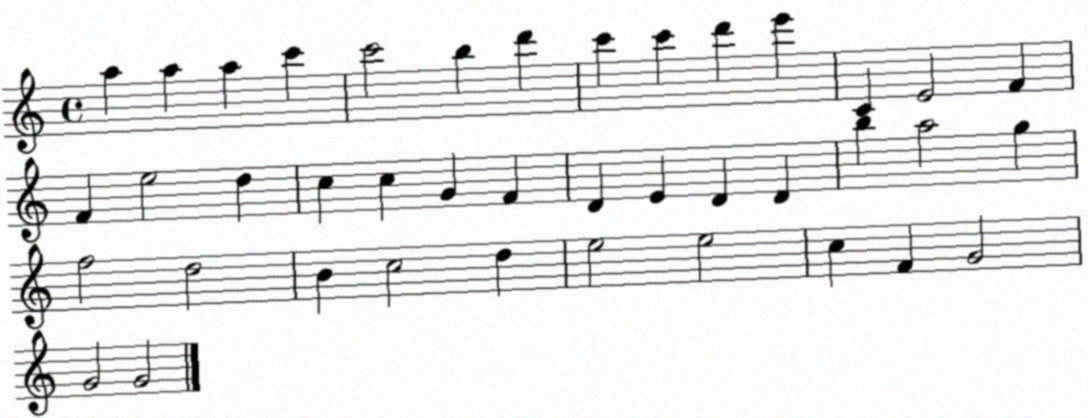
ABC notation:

X:1
T:
M:C
L:1/8
K:C
a2 a2 a2 c'2 | c'4 b2 d'2 | c'2 c'2 d'2 e'2 | C2 E4 F2 |
F2 e4 d2 | c2 c2 G2 F2 | D2 E2 D2 D2 | b2 a4 g2 |
f4 d4 | B2 c4 d2 | e4 e4 | c2 F2 G4 |
G4 G4 |]